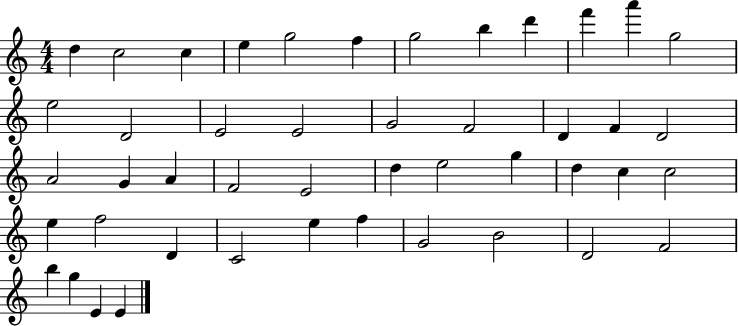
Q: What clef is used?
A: treble